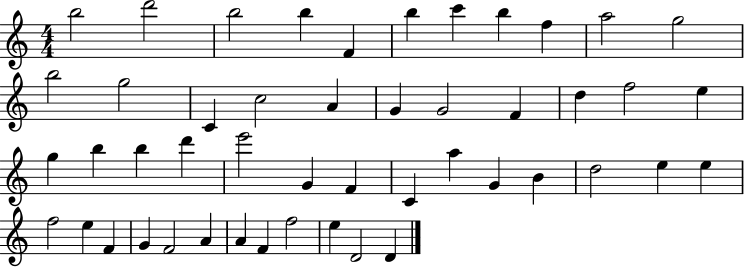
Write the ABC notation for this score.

X:1
T:
M:4/4
L:1/8
K:C
b4 d'4 | b4 b2 F2 | b2 c'2 b2 f2 | a4 g4 |
b4 g4 | C2 c4 A2 | G2 G4 F2 | d2 f4 e2 |
g2 b2 b2 d'2 | e'4 G2 F2 | C2 a2 G2 B2 | d4 e2 e2 |
f4 e2 F2 | G2 F4 A2 | A2 F2 f4 | e2 D4 D2 |]